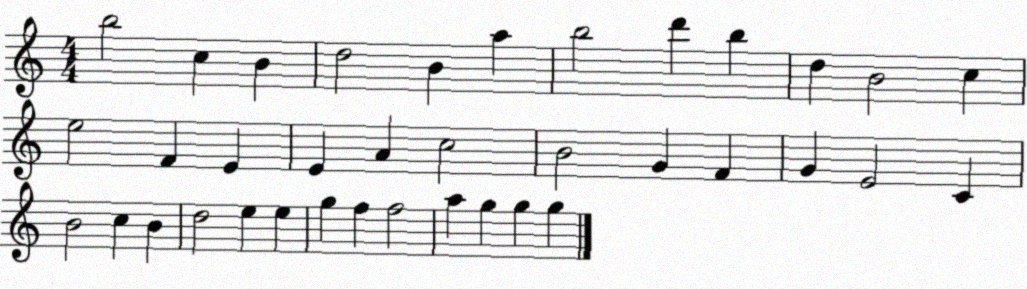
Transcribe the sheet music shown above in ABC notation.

X:1
T:
M:4/4
L:1/8
K:C
b4 c2 B2 | d4 B2 a2 | b4 d'2 b2 | d2 B4 c2 |
e4 F2 E2 | E2 A2 c4 | B4 G2 F2 | G2 E4 C2 |
B4 c2 B2 | d4 e2 e2 | g2 f2 f4 | a2 g2 g2 g2 |]